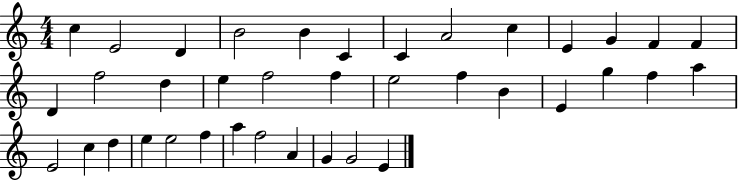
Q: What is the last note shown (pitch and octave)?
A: E4